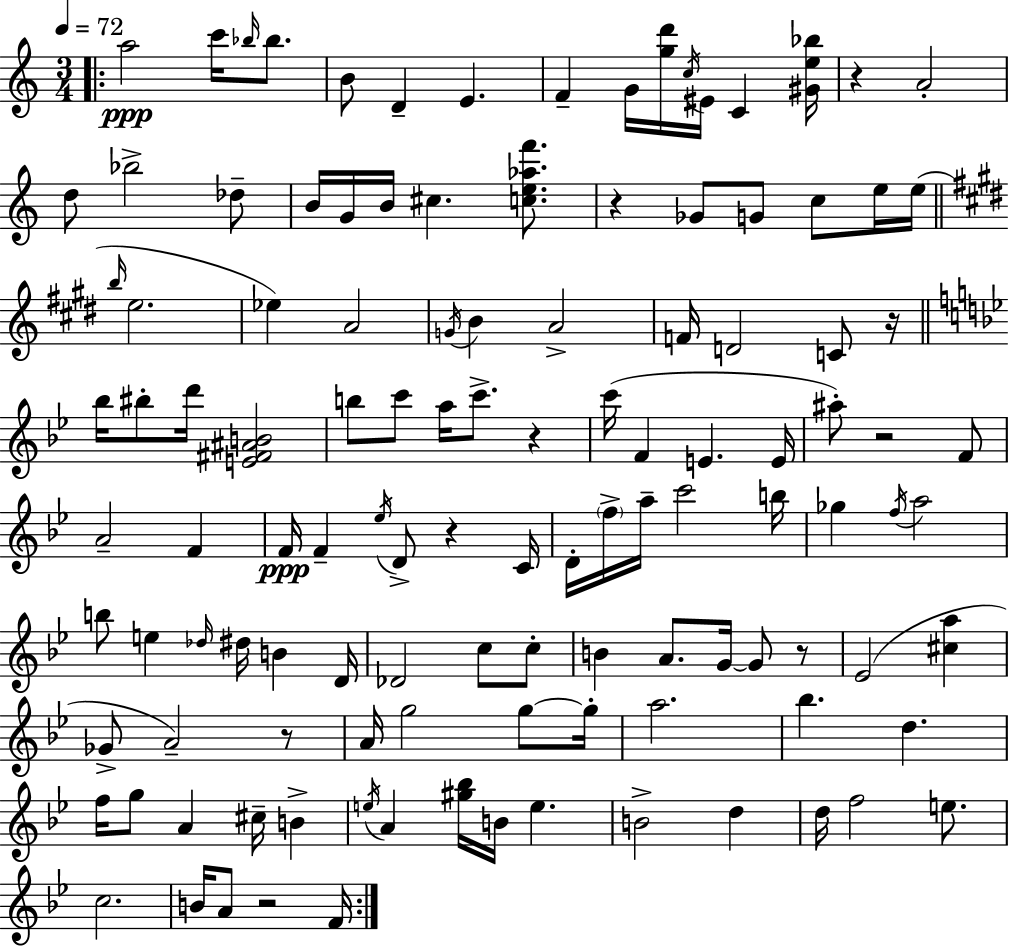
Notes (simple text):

A5/h C6/s {Bb5/s} Bb5/e. B4/e D4/q E4/q. F4/q G4/s [G5,D6]/s {C5/s} E#4/s C4/q [G#4,E5,Bb5]/s R/q A4/h D5/e Bb5/h Db5/e B4/s G4/s B4/s C#5/q. [C5,E5,Ab5,F6]/e. R/q Gb4/e G4/e C5/e E5/s E5/s {B5/s} E5/h. Eb5/q A4/h {G4/s} B4/q A4/h F4/s D4/h C4/e R/s Bb5/s B#5/e D6/s [E4,F#4,A#4,B4]/h B5/e C6/e A5/s C6/e. R/q C6/s F4/q E4/q. E4/s A#5/e R/h F4/e A4/h F4/q F4/s F4/q {Eb5/s} D4/e R/q C4/s D4/s F5/s A5/s C6/h B5/s Gb5/q {F5/s} A5/h B5/e E5/q {Db5/s} D#5/s B4/q D4/s Db4/h C5/e C5/e B4/q A4/e. G4/s G4/e R/e Eb4/h [C#5,A5]/q Gb4/e A4/h R/e A4/s G5/h G5/e G5/s A5/h. Bb5/q. D5/q. F5/s G5/e A4/q C#5/s B4/q {E5/s} A4/q [G#5,Bb5]/s B4/s E5/q. B4/h D5/q D5/s F5/h E5/e. C5/h. B4/s A4/e R/h F4/s